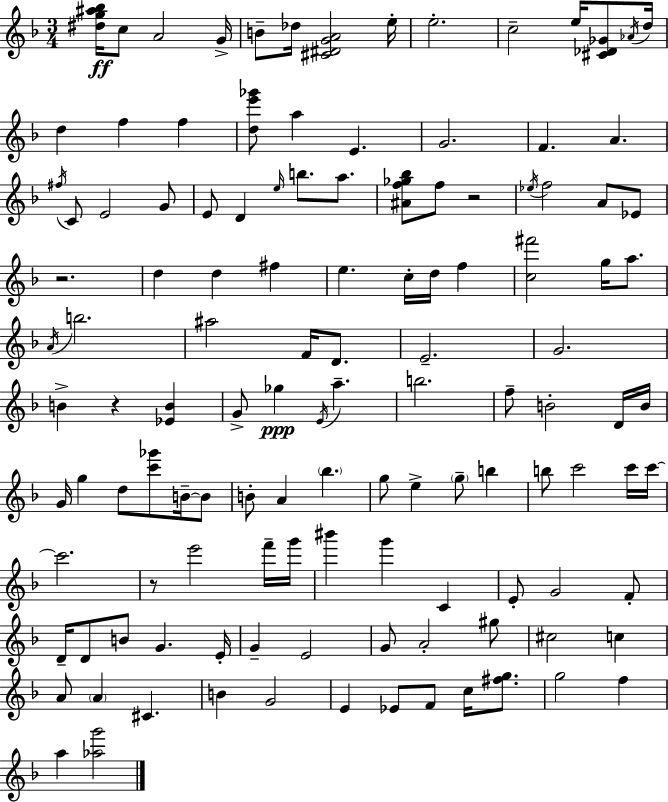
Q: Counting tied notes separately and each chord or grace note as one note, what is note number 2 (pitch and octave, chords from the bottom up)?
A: C5